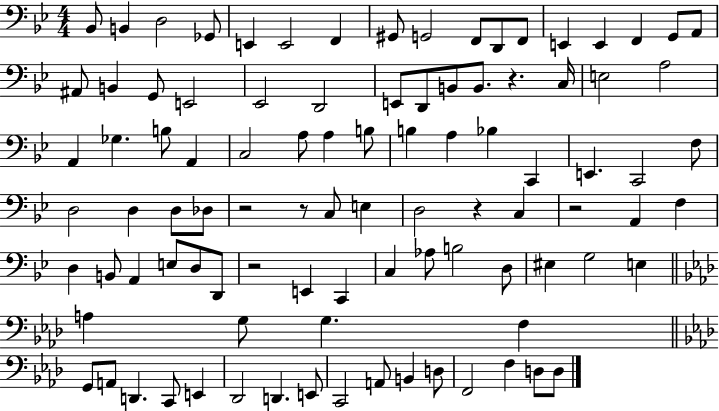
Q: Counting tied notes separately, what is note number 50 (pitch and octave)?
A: C3